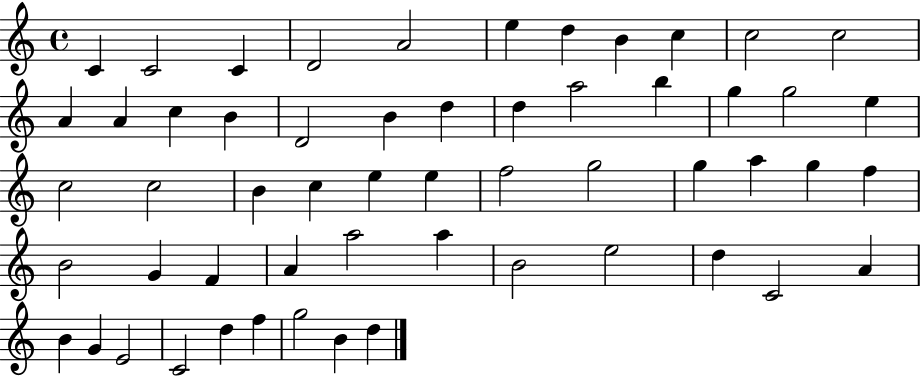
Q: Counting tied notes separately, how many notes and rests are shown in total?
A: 56